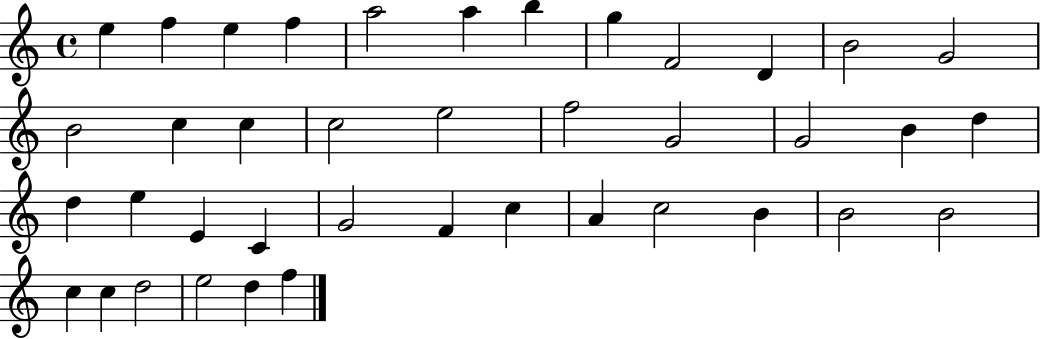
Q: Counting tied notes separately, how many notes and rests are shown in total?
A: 40